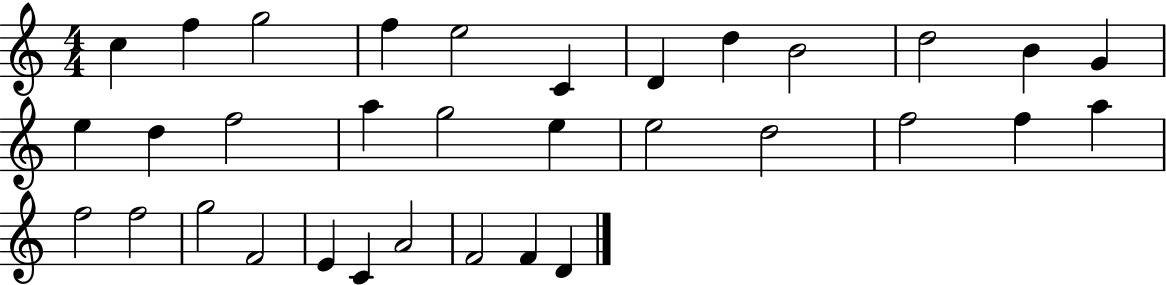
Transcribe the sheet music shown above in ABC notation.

X:1
T:
M:4/4
L:1/8
K:C
c2 f2 g4 | f2 e4 C2 | D2 d2 B4 | d4 B2 G2 |
e2 d2 f4 | a2 g4 e2 | e4 d4 | f4 f2 a2 |
f4 f4 | g4 F4 | E2 C2 A4 | F4 F2 D2 |]